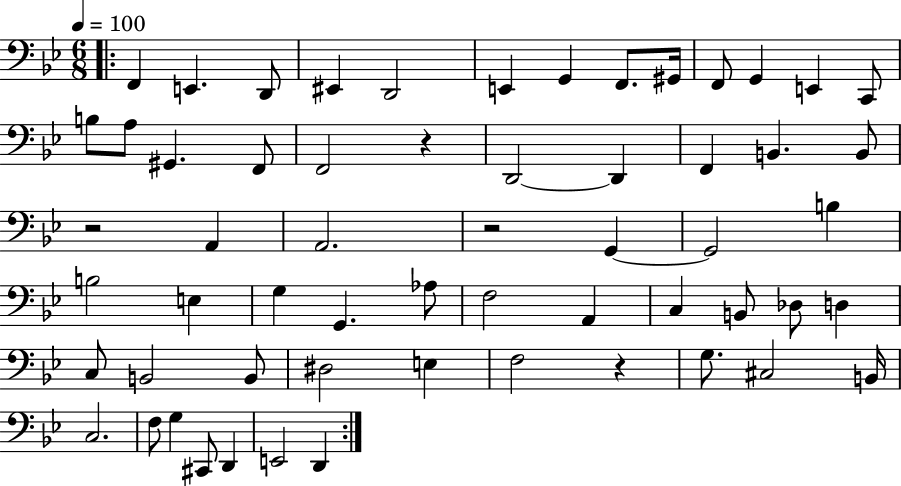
F2/q E2/q. D2/e E#2/q D2/h E2/q G2/q F2/e. G#2/s F2/e G2/q E2/q C2/e B3/e A3/e G#2/q. F2/e F2/h R/q D2/h D2/q F2/q B2/q. B2/e R/h A2/q A2/h. R/h G2/q G2/h B3/q B3/h E3/q G3/q G2/q. Ab3/e F3/h A2/q C3/q B2/e Db3/e D3/q C3/e B2/h B2/e D#3/h E3/q F3/h R/q G3/e. C#3/h B2/s C3/h. F3/e G3/q C#2/e D2/q E2/h D2/q